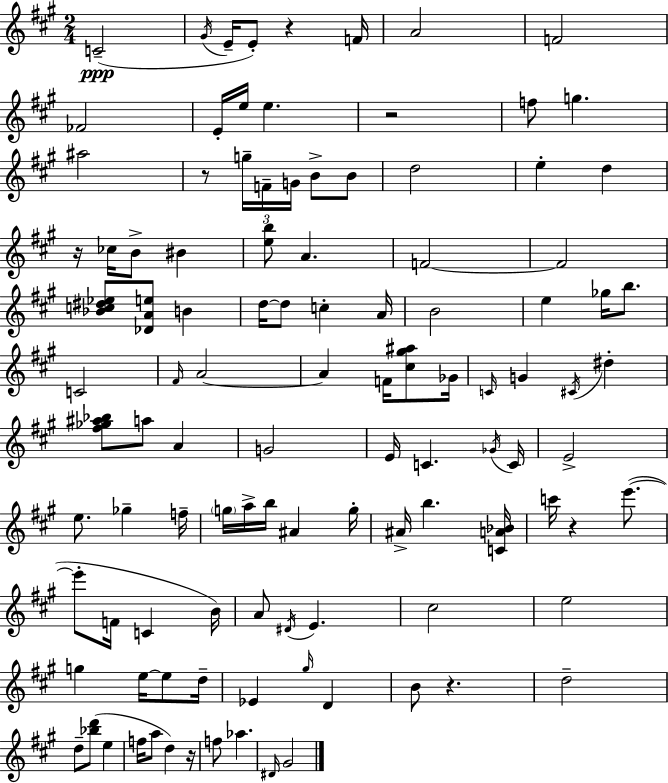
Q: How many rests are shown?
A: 7